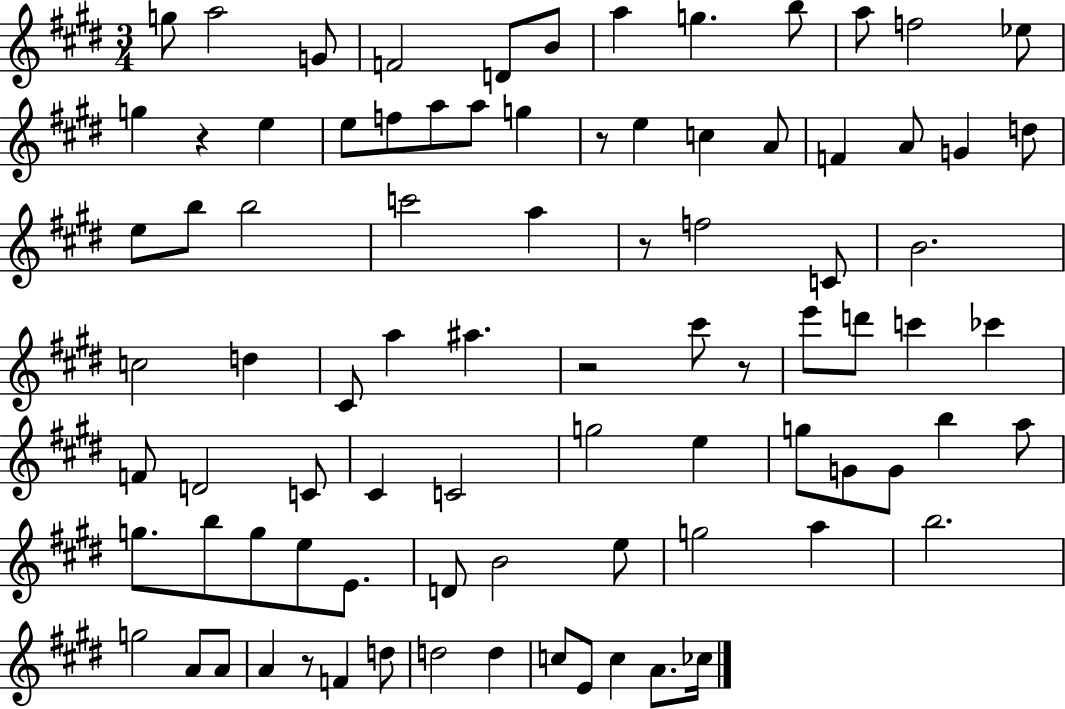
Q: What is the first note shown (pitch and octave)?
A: G5